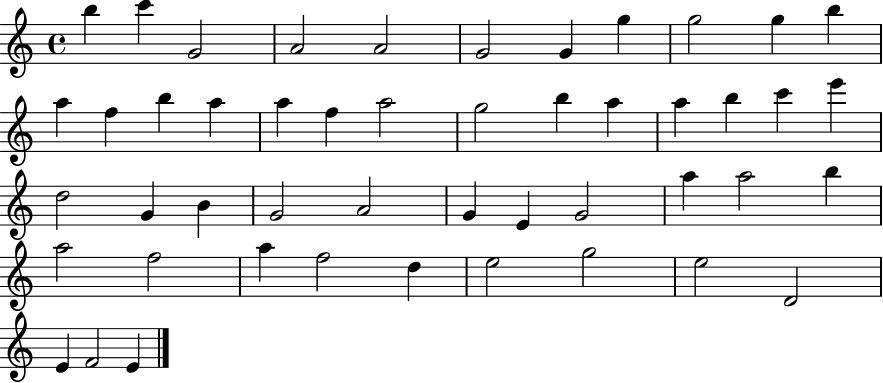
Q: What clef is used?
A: treble